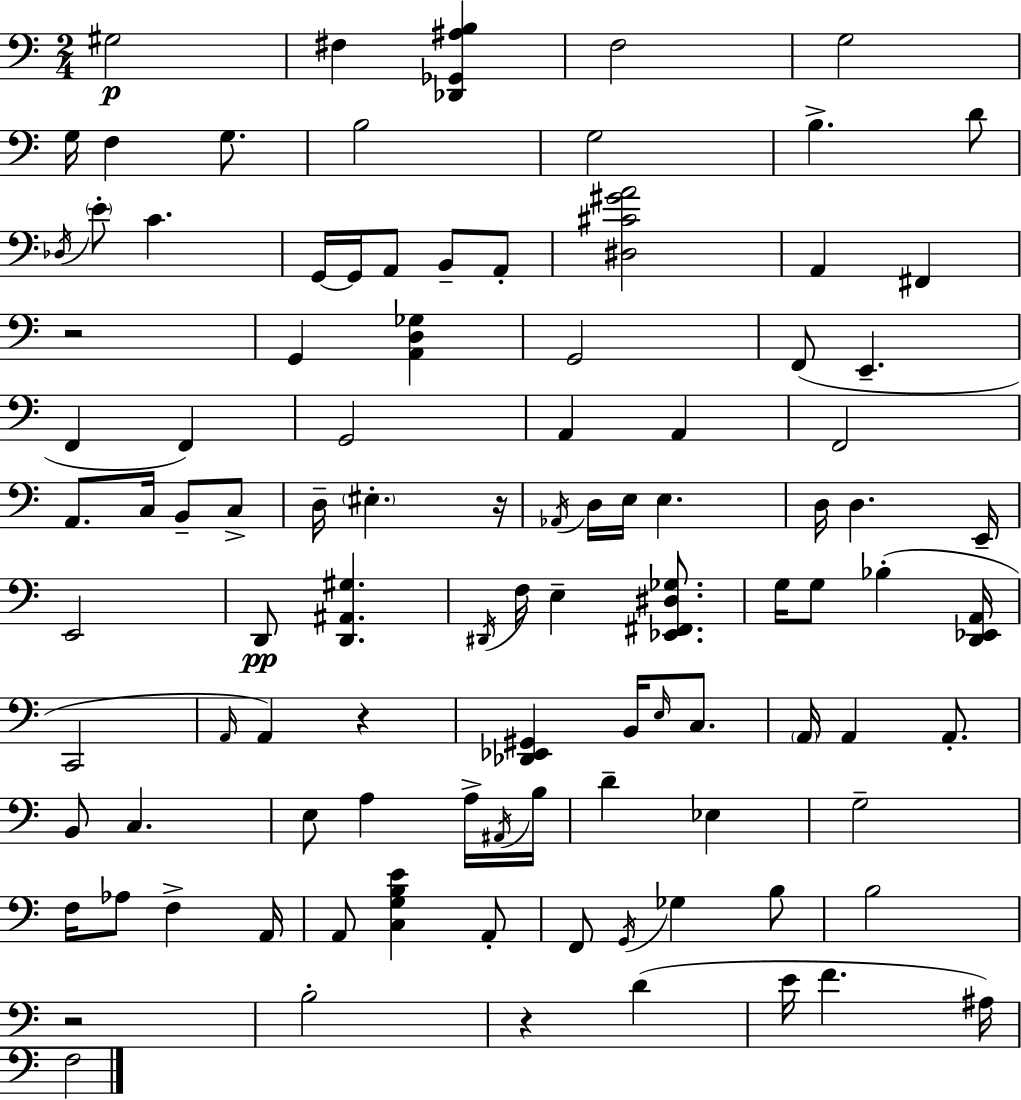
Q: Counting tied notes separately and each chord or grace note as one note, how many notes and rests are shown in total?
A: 101